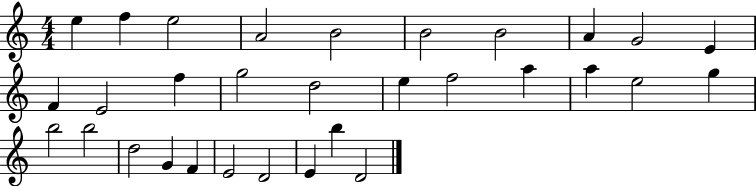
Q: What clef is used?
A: treble